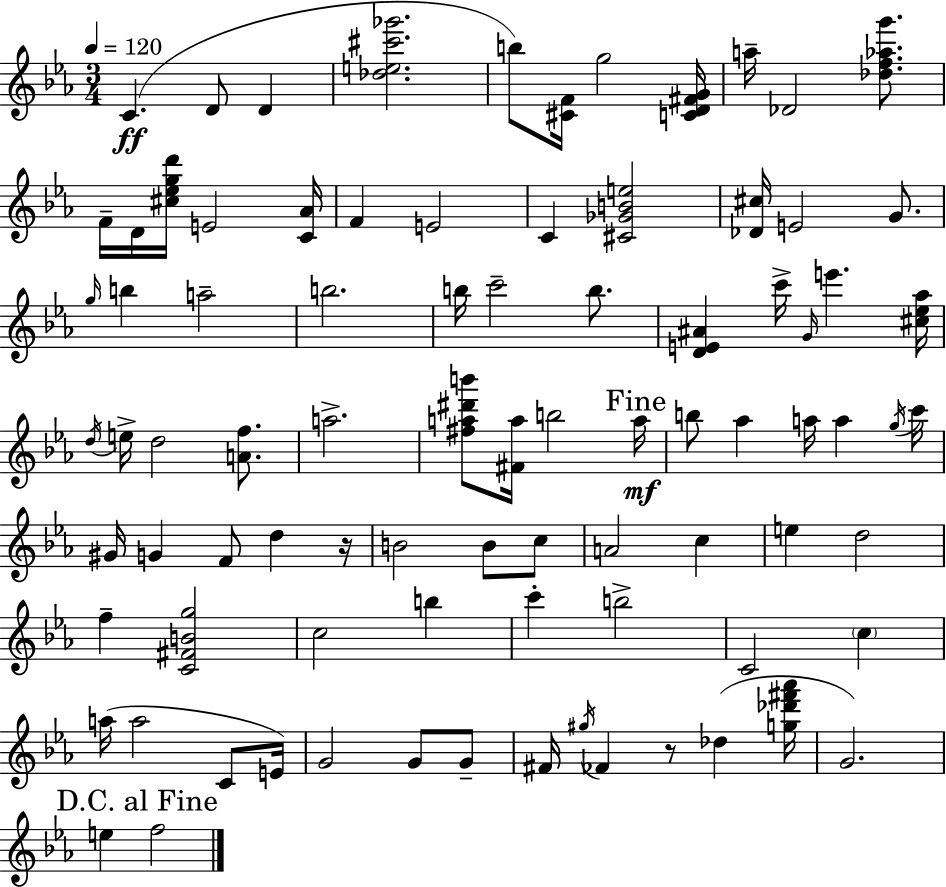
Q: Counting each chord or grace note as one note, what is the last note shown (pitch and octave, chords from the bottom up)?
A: F5